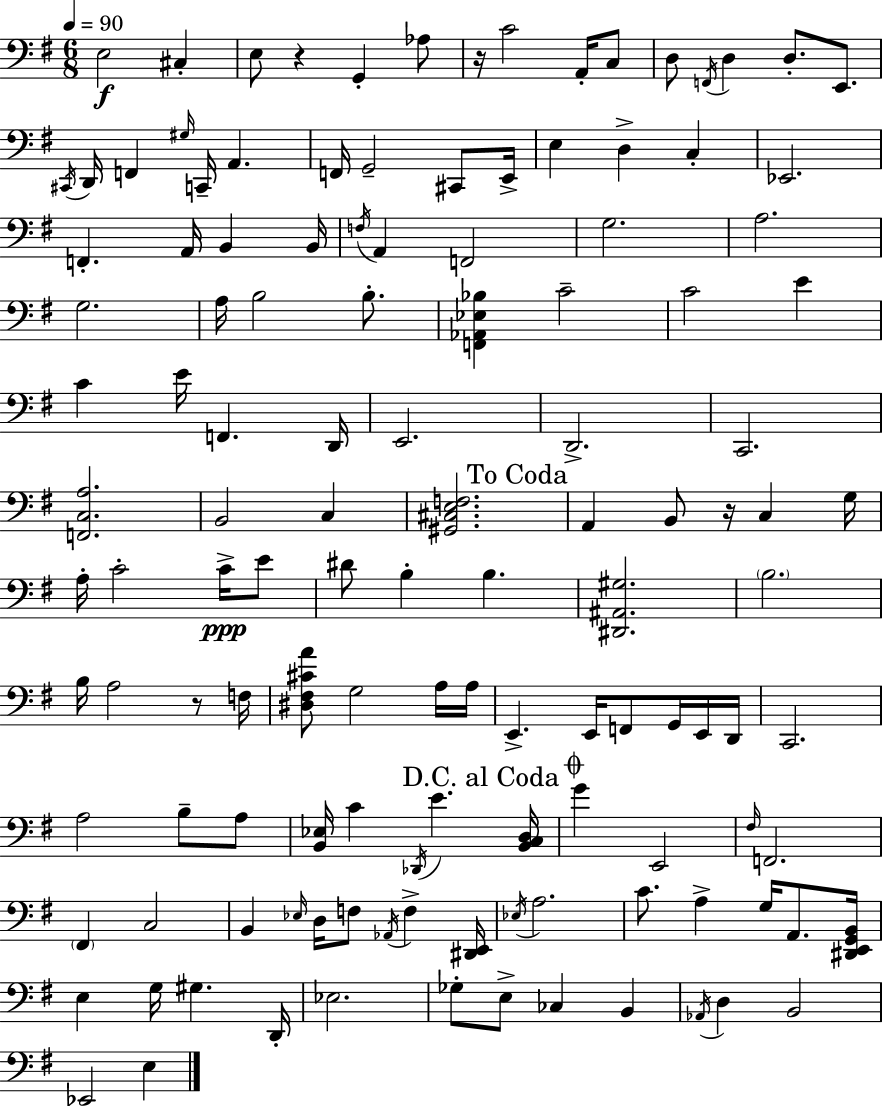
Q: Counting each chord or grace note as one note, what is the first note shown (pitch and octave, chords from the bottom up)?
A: E3